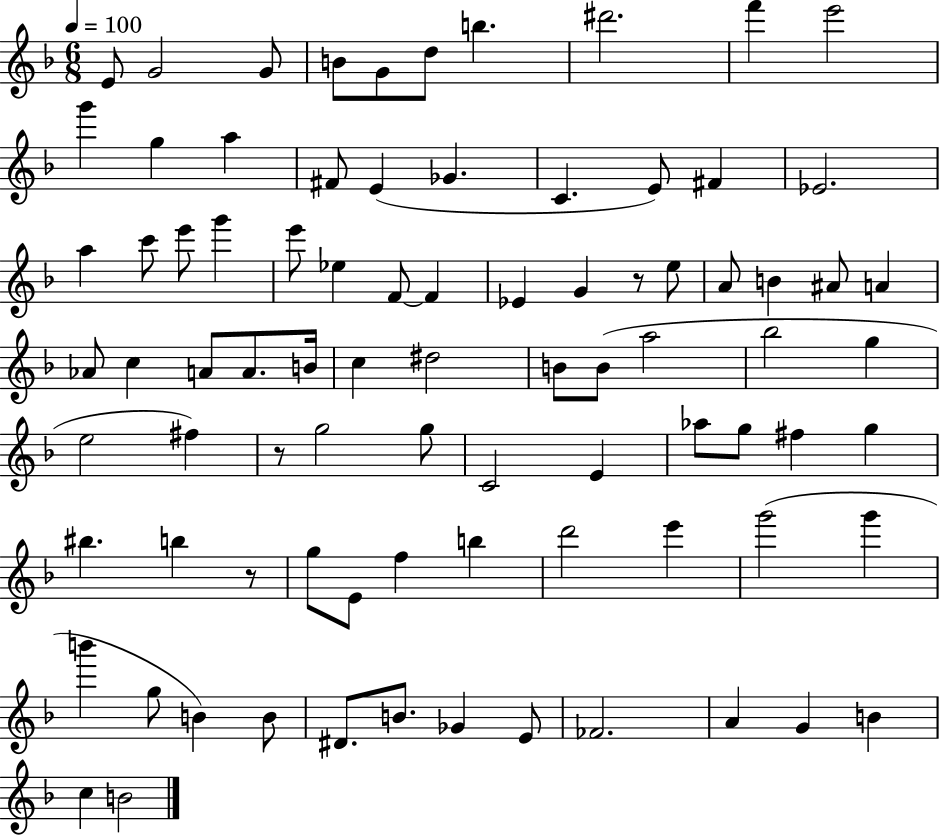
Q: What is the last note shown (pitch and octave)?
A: B4